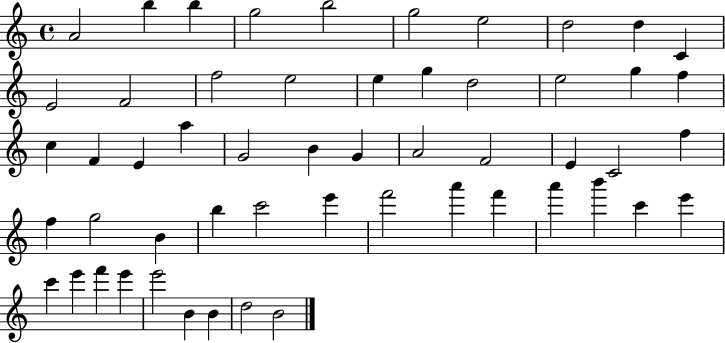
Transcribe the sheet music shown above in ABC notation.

X:1
T:
M:C
L:1/8
K:C
A4 b2 b2 | g4 b4 | g4 e4 | d4 d2 C2 |
E4 F4 | f4 e4 | e2 g2 d4 | e4 g2 f2 |
c2 F2 E2 a2 | G4 B2 G2 | A4 F4 | E2 C4 f2 |
f2 g4 B2 | b2 c'4 e'2 | f'4 a'2 f'2 | a'2 b'2 c'2 e'2 |
c'2 e'2 f'2 e'2 | e'4 B2 B2 | d4 B4 |]